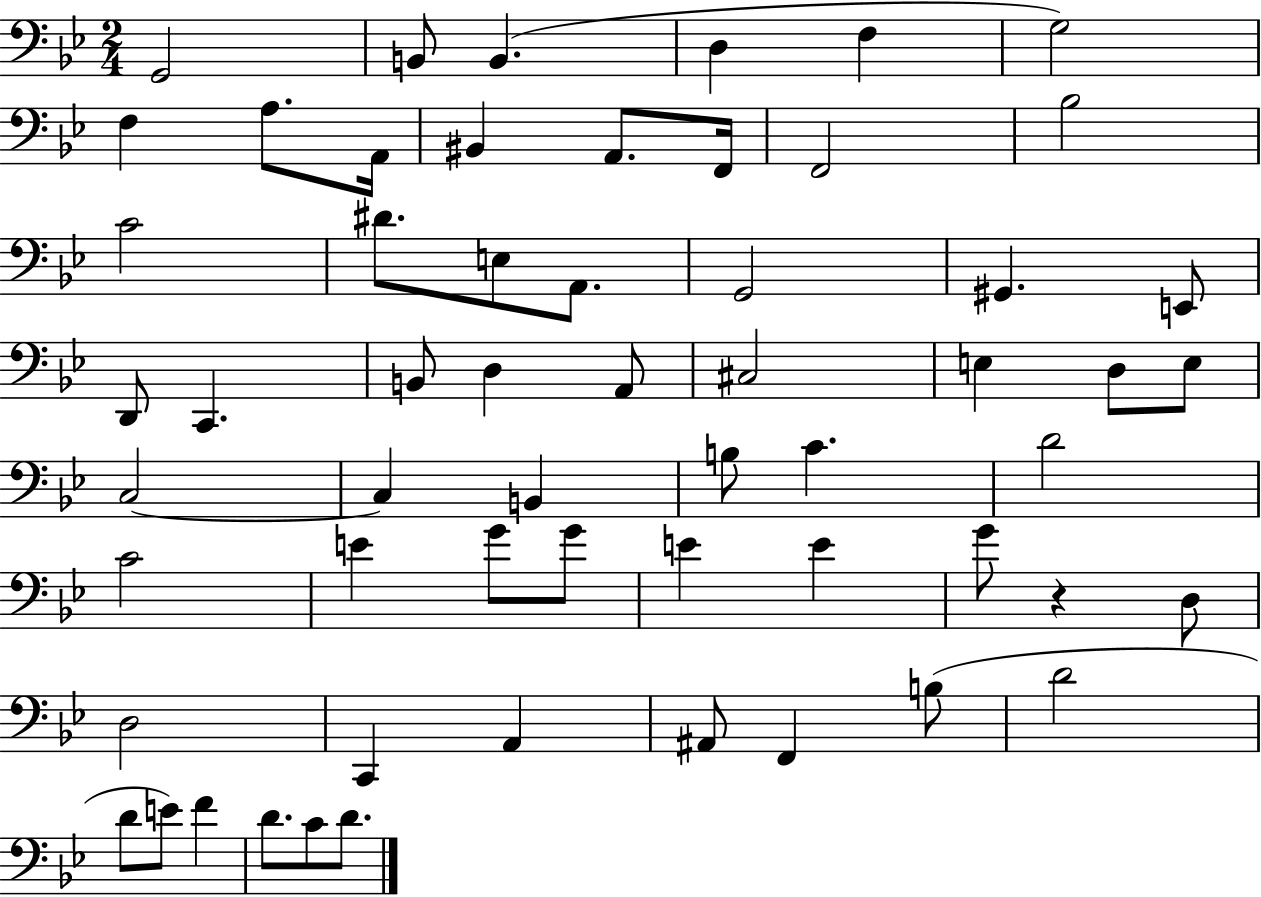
{
  \clef bass
  \numericTimeSignature
  \time 2/4
  \key bes \major
  g,2 | b,8 b,4.( | d4 f4 | g2) | \break f4 a8. a,16 | bis,4 a,8. f,16 | f,2 | bes2 | \break c'2 | dis'8. e8 a,8. | g,2 | gis,4. e,8 | \break d,8 c,4. | b,8 d4 a,8 | cis2 | e4 d8 e8 | \break c2~ | c4 b,4 | b8 c'4. | d'2 | \break c'2 | e'4 g'8 g'8 | e'4 e'4 | g'8 r4 d8 | \break d2 | c,4 a,4 | ais,8 f,4 b8( | d'2 | \break d'8 e'8) f'4 | d'8. c'8 d'8. | \bar "|."
}